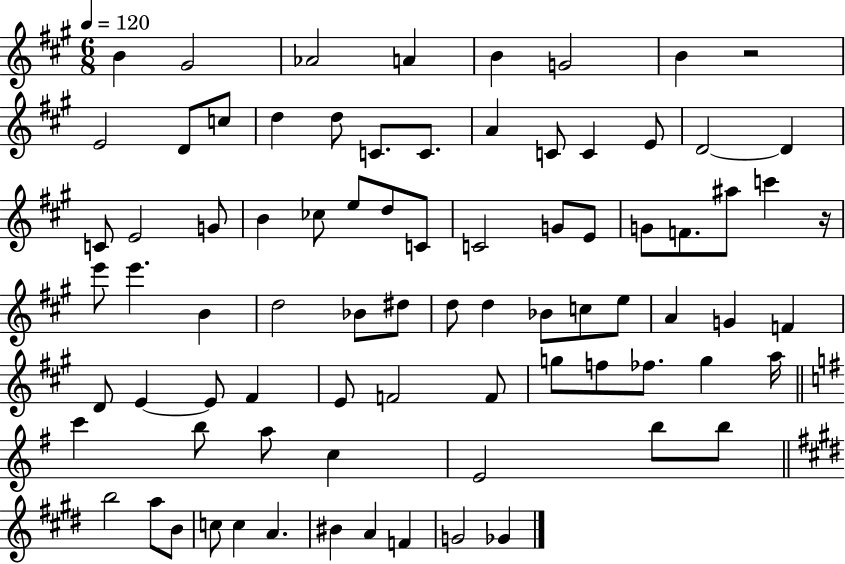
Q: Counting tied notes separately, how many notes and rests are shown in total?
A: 81